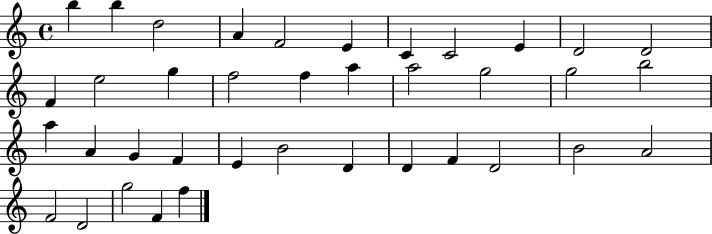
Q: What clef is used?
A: treble